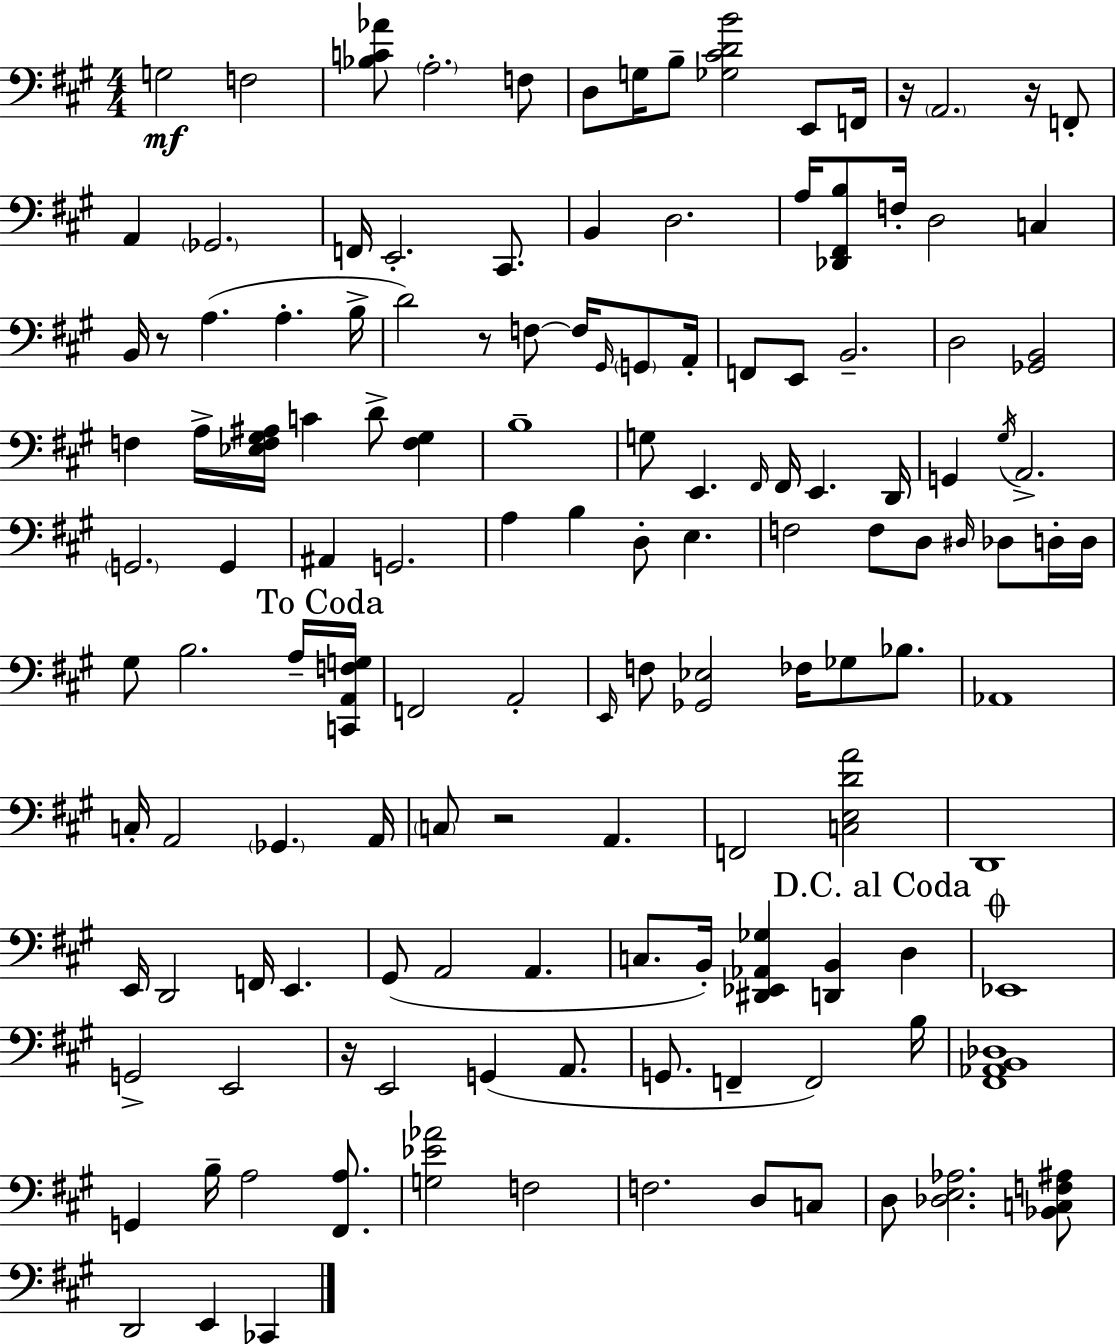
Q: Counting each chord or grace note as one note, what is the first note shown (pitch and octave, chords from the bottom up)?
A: G3